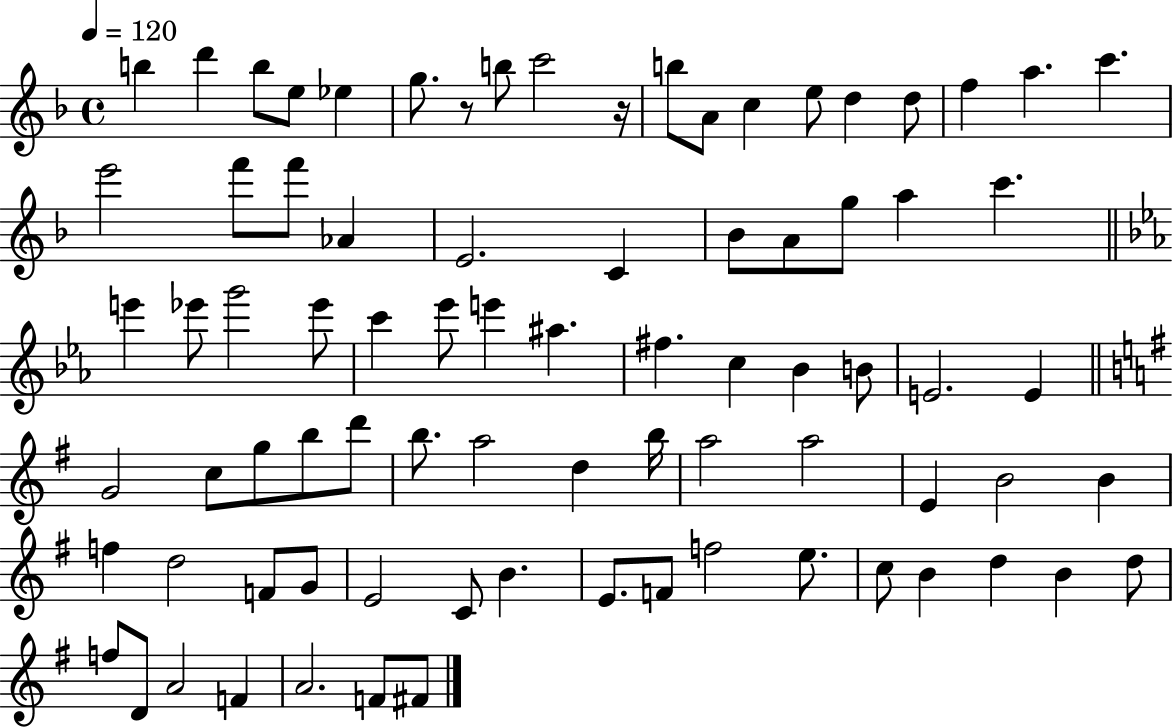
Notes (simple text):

B5/q D6/q B5/e E5/e Eb5/q G5/e. R/e B5/e C6/h R/s B5/e A4/e C5/q E5/e D5/q D5/e F5/q A5/q. C6/q. E6/h F6/e F6/e Ab4/q E4/h. C4/q Bb4/e A4/e G5/e A5/q C6/q. E6/q Eb6/e G6/h Eb6/e C6/q Eb6/e E6/q A#5/q. F#5/q. C5/q Bb4/q B4/e E4/h. E4/q G4/h C5/e G5/e B5/e D6/e B5/e. A5/h D5/q B5/s A5/h A5/h E4/q B4/h B4/q F5/q D5/h F4/e G4/e E4/h C4/e B4/q. E4/e. F4/e F5/h E5/e. C5/e B4/q D5/q B4/q D5/e F5/e D4/e A4/h F4/q A4/h. F4/e F#4/e